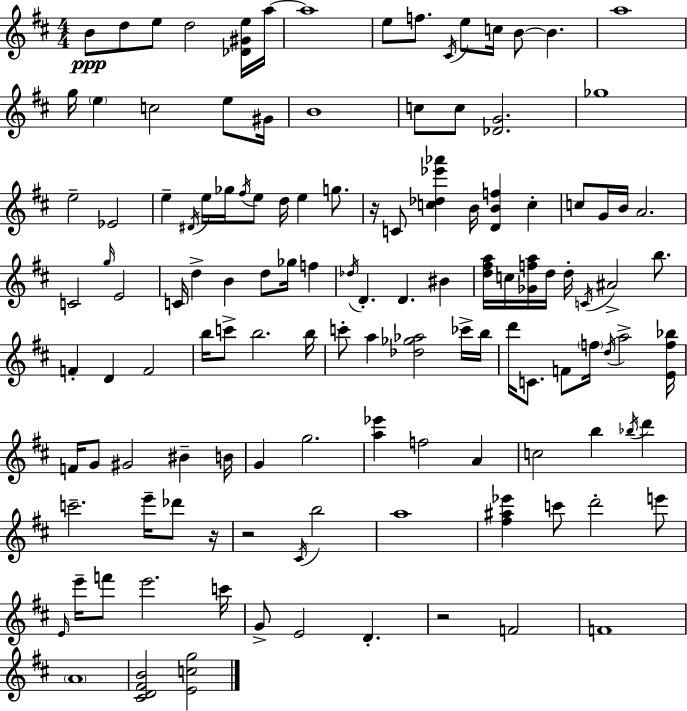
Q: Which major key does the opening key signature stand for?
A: D major